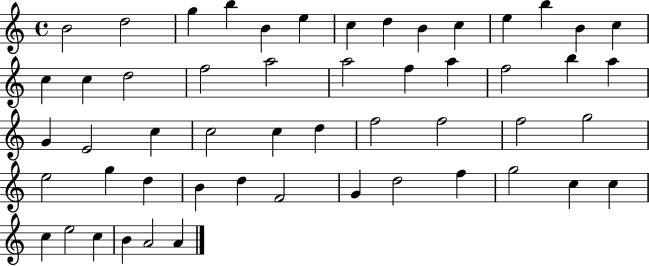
B4/h D5/h G5/q B5/q B4/q E5/q C5/q D5/q B4/q C5/q E5/q B5/q B4/q C5/q C5/q C5/q D5/h F5/h A5/h A5/h F5/q A5/q F5/h B5/q A5/q G4/q E4/h C5/q C5/h C5/q D5/q F5/h F5/h F5/h G5/h E5/h G5/q D5/q B4/q D5/q F4/h G4/q D5/h F5/q G5/h C5/q C5/q C5/q E5/h C5/q B4/q A4/h A4/q